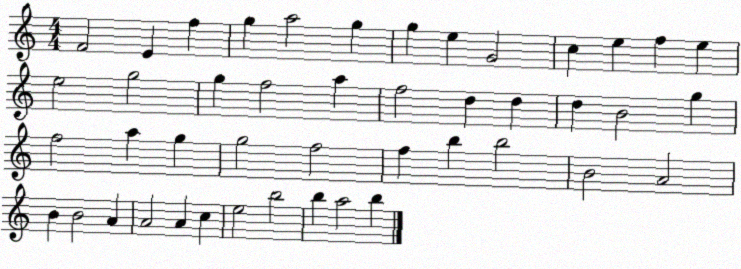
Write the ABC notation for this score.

X:1
T:
M:4/4
L:1/8
K:C
F4 E2 f2 | g2 a4 g2 | g2 e2 G4 | c2 e2 f2 e2 |
e4 g4 | g2 f4 a2 | f4 d2 d2 | d2 B4 g2 |
f4 a2 g2 | g4 f4 | f2 b2 b4 | B4 A4 |
B2 B4 A2 | A4 A2 c2 | e4 b4 | b2 a4 b2 |]